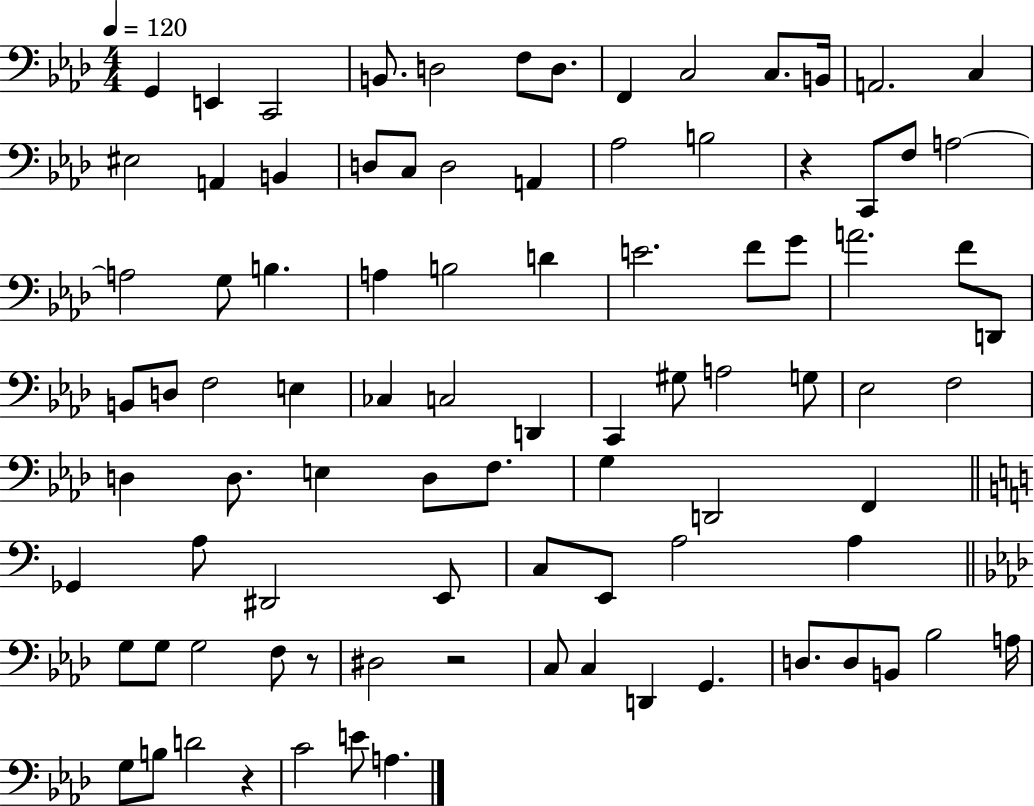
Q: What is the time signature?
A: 4/4